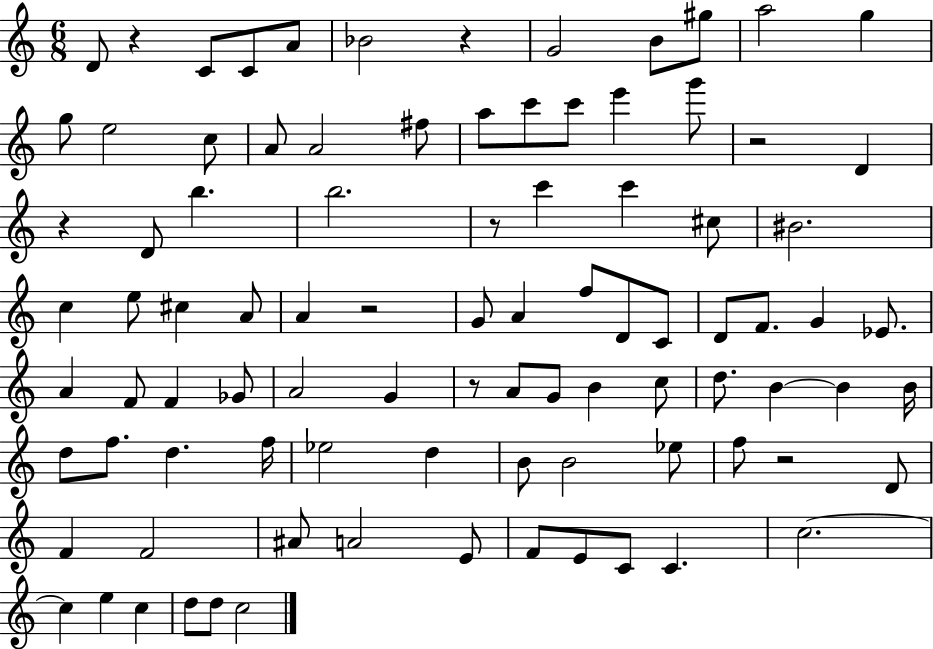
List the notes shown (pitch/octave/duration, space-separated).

D4/e R/q C4/e C4/e A4/e Bb4/h R/q G4/h B4/e G#5/e A5/h G5/q G5/e E5/h C5/e A4/e A4/h F#5/e A5/e C6/e C6/e E6/q G6/e R/h D4/q R/q D4/e B5/q. B5/h. R/e C6/q C6/q C#5/e B#4/h. C5/q E5/e C#5/q A4/e A4/q R/h G4/e A4/q F5/e D4/e C4/e D4/e F4/e. G4/q Eb4/e. A4/q F4/e F4/q Gb4/e A4/h G4/q R/e A4/e G4/e B4/q C5/e D5/e. B4/q B4/q B4/s D5/e F5/e. D5/q. F5/s Eb5/h D5/q B4/e B4/h Eb5/e F5/e R/h D4/e F4/q F4/h A#4/e A4/h E4/e F4/e E4/e C4/e C4/q. C5/h. C5/q E5/q C5/q D5/e D5/e C5/h